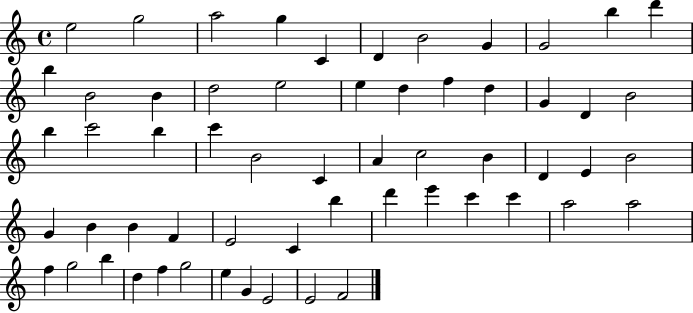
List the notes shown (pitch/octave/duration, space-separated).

E5/h G5/h A5/h G5/q C4/q D4/q B4/h G4/q G4/h B5/q D6/q B5/q B4/h B4/q D5/h E5/h E5/q D5/q F5/q D5/q G4/q D4/q B4/h B5/q C6/h B5/q C6/q B4/h C4/q A4/q C5/h B4/q D4/q E4/q B4/h G4/q B4/q B4/q F4/q E4/h C4/q B5/q D6/q E6/q C6/q C6/q A5/h A5/h F5/q G5/h B5/q D5/q F5/q G5/h E5/q G4/q E4/h E4/h F4/h